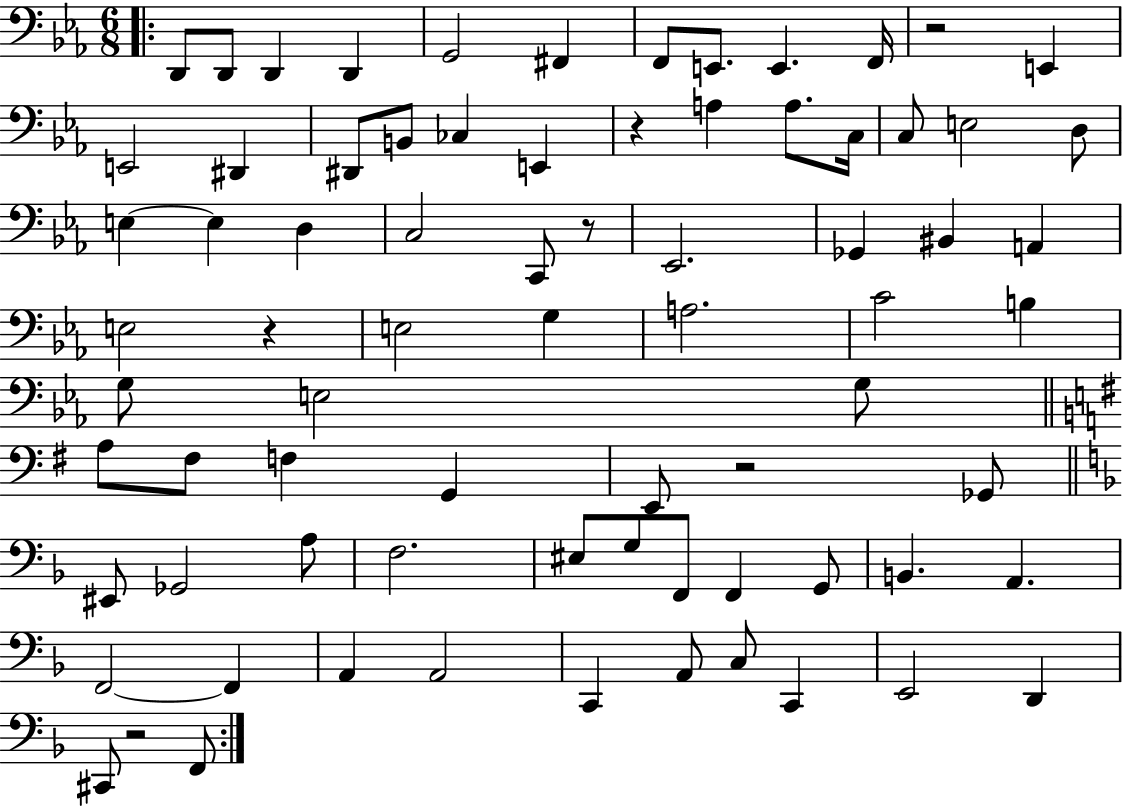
{
  \clef bass
  \numericTimeSignature
  \time 6/8
  \key ees \major
  \repeat volta 2 { \bar ".|:" d,8 d,8 d,4 d,4 | g,2 fis,4 | f,8 e,8. e,4. f,16 | r2 e,4 | \break e,2 dis,4 | dis,8 b,8 ces4 e,4 | r4 a4 a8. c16 | c8 e2 d8 | \break e4~ e4 d4 | c2 c,8 r8 | ees,2. | ges,4 bis,4 a,4 | \break e2 r4 | e2 g4 | a2. | c'2 b4 | \break g8 e2 g8 | \bar "||" \break \key e \minor a8 fis8 f4 g,4 | e,8 r2 ges,8 | \bar "||" \break \key d \minor eis,8 ges,2 a8 | f2. | eis8 g8 f,8 f,4 g,8 | b,4. a,4. | \break f,2~ f,4 | a,4 a,2 | c,4 a,8 c8 c,4 | e,2 d,4 | \break cis,8 r2 f,8 | }
}